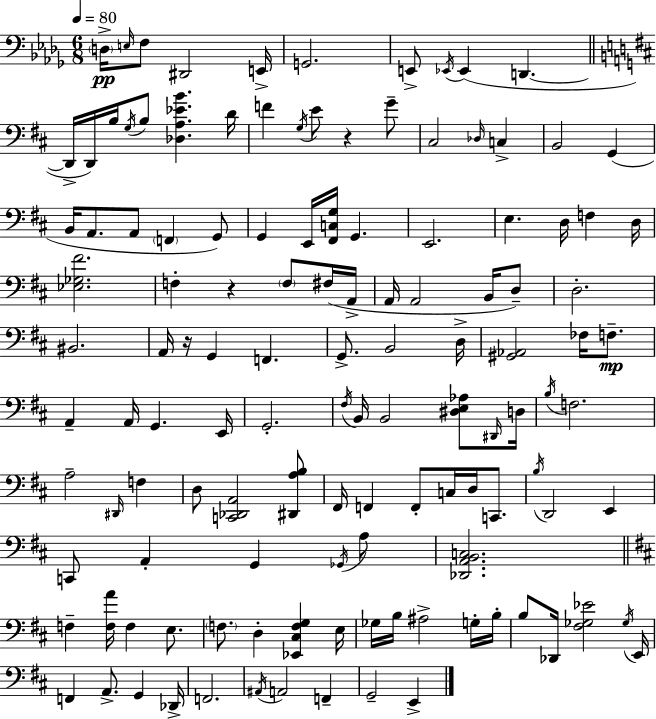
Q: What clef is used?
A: bass